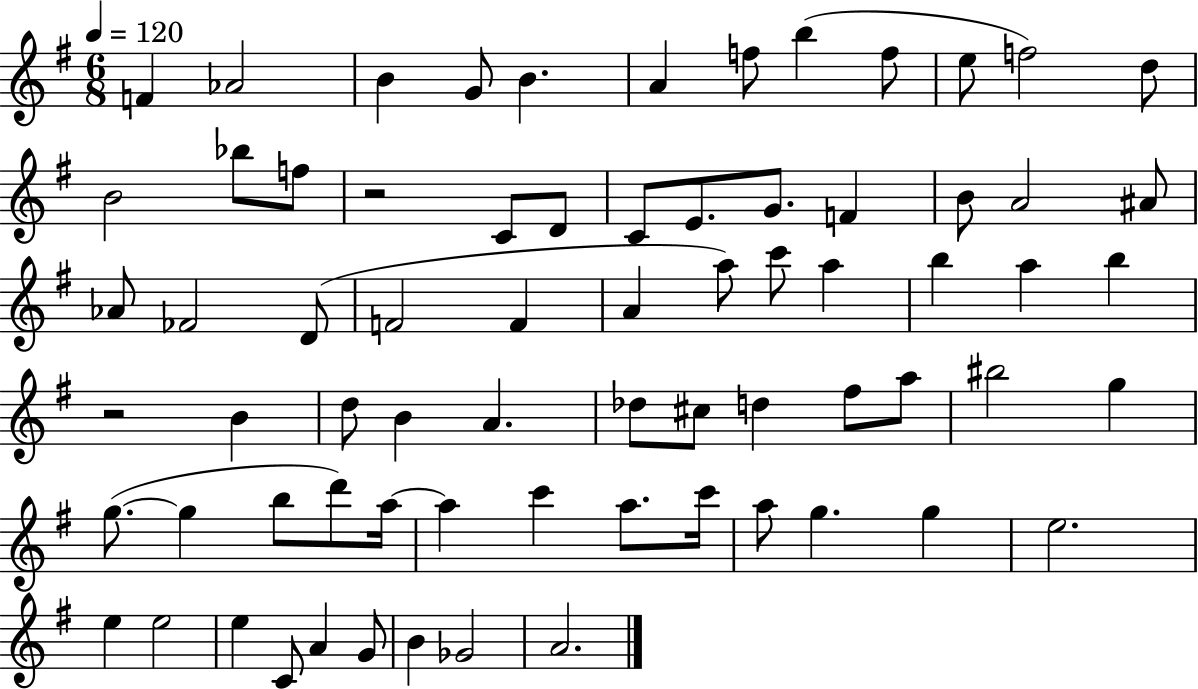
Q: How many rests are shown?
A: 2